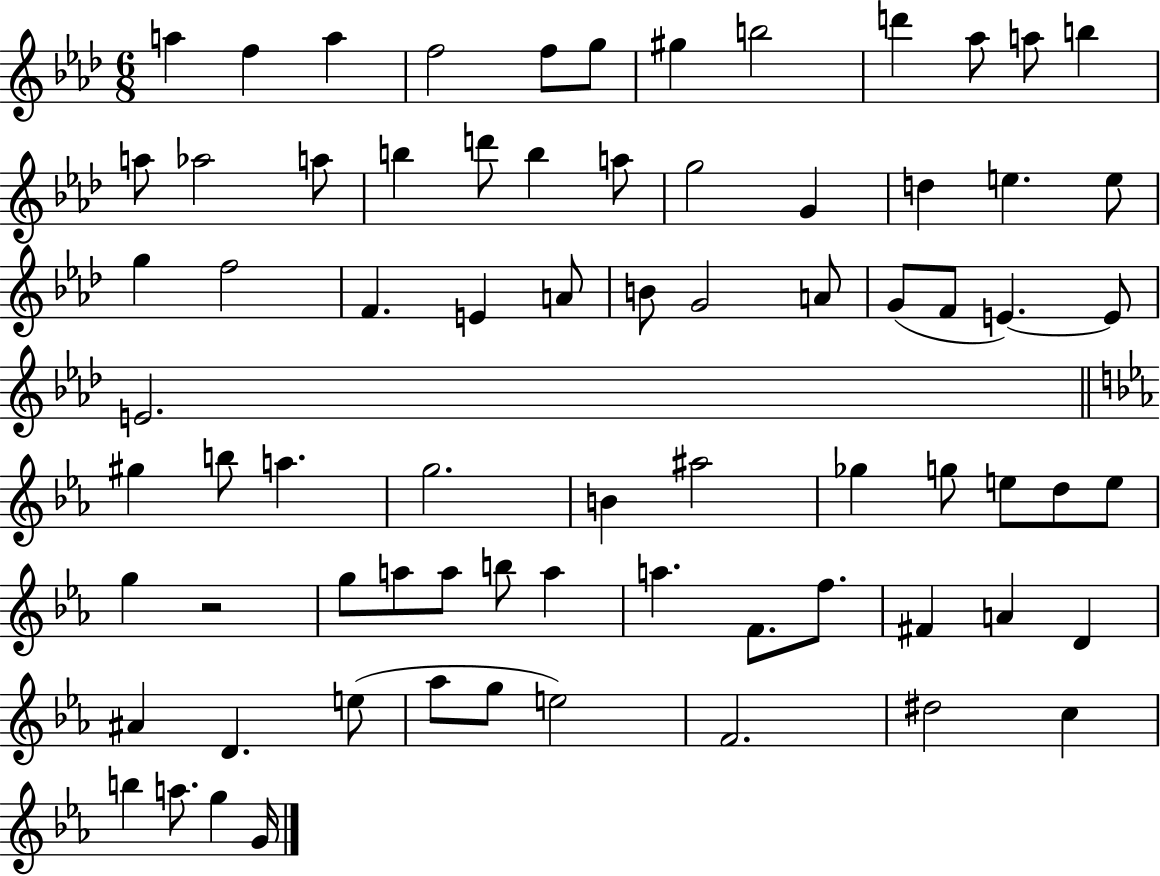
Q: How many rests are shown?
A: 1